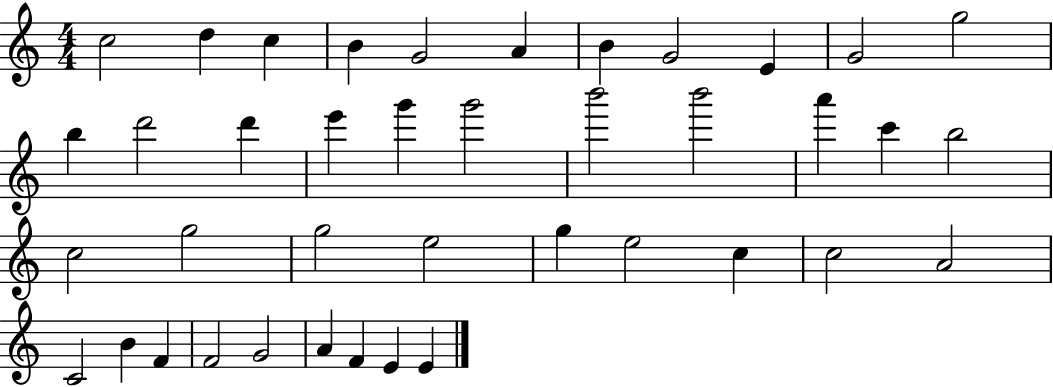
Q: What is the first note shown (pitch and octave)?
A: C5